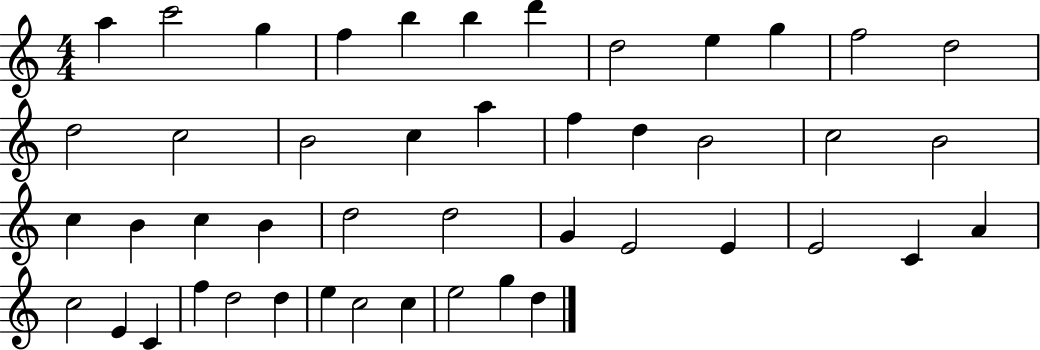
X:1
T:
M:4/4
L:1/8
K:C
a2 c'4 g2 | f2 b2 b2 d'2 | d4 e2 g2 | f4 d4 |
d4 c4 | B4 c2 a2 | f2 d2 B4 | c4 B4 |
c2 B2 c2 B2 | d4 d4 | G2 E4 E2 | E4 C2 A2 |
c4 E2 C2 | f2 d4 d2 | e2 c4 c2 | e4 g2 d2 |]